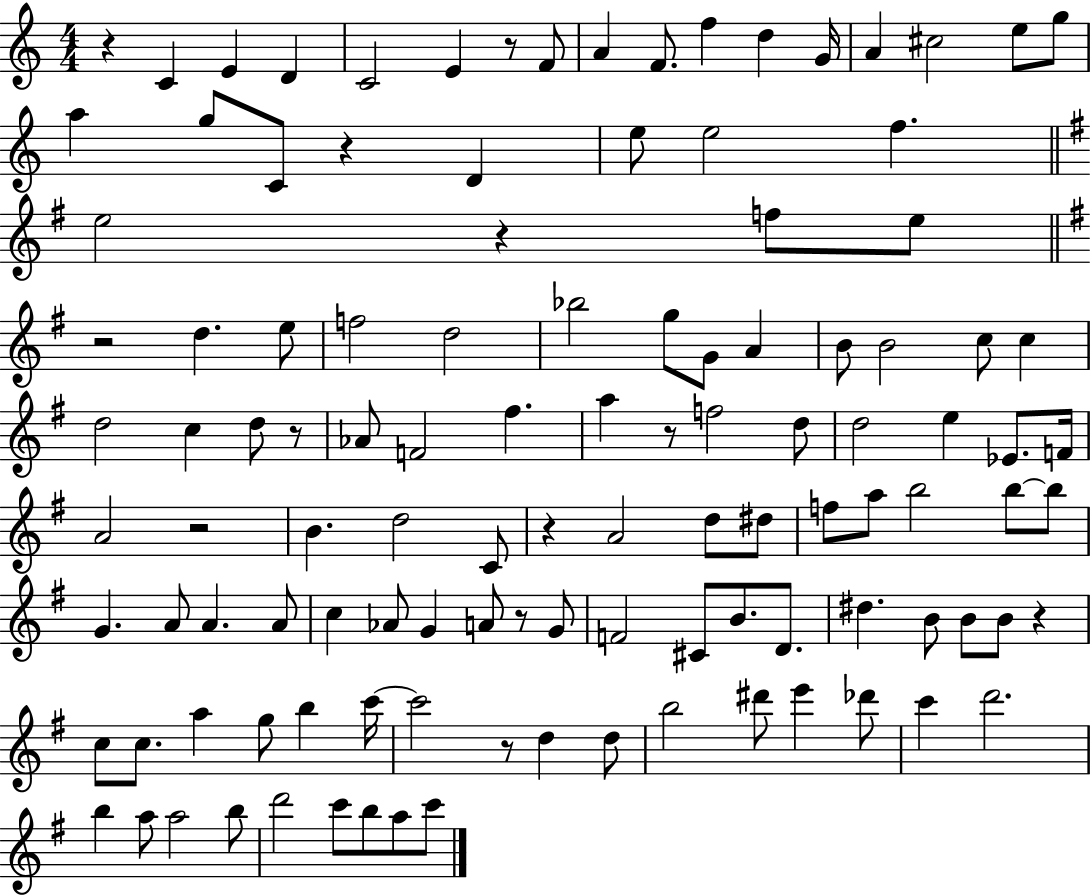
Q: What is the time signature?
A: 4/4